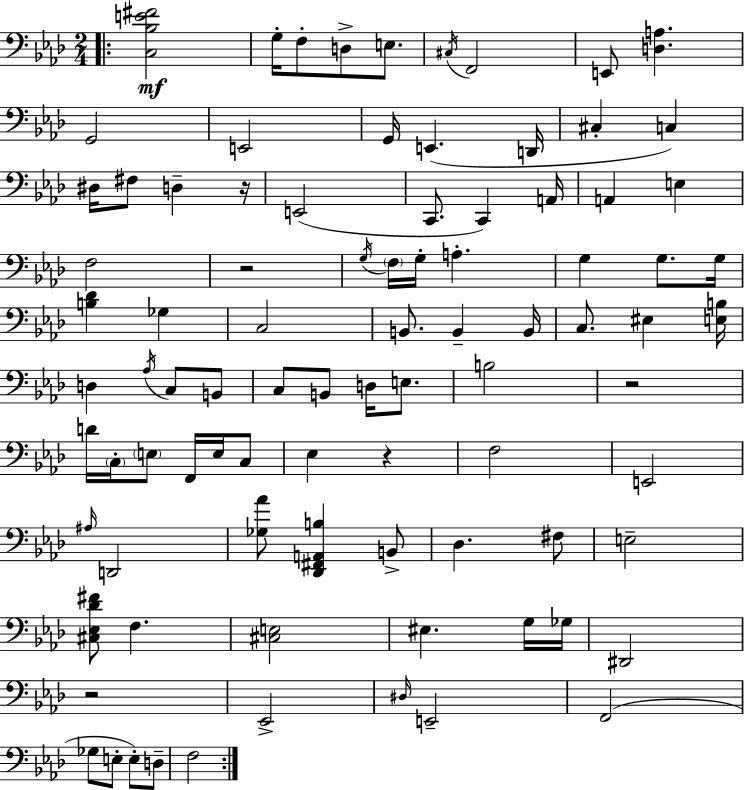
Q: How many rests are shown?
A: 5